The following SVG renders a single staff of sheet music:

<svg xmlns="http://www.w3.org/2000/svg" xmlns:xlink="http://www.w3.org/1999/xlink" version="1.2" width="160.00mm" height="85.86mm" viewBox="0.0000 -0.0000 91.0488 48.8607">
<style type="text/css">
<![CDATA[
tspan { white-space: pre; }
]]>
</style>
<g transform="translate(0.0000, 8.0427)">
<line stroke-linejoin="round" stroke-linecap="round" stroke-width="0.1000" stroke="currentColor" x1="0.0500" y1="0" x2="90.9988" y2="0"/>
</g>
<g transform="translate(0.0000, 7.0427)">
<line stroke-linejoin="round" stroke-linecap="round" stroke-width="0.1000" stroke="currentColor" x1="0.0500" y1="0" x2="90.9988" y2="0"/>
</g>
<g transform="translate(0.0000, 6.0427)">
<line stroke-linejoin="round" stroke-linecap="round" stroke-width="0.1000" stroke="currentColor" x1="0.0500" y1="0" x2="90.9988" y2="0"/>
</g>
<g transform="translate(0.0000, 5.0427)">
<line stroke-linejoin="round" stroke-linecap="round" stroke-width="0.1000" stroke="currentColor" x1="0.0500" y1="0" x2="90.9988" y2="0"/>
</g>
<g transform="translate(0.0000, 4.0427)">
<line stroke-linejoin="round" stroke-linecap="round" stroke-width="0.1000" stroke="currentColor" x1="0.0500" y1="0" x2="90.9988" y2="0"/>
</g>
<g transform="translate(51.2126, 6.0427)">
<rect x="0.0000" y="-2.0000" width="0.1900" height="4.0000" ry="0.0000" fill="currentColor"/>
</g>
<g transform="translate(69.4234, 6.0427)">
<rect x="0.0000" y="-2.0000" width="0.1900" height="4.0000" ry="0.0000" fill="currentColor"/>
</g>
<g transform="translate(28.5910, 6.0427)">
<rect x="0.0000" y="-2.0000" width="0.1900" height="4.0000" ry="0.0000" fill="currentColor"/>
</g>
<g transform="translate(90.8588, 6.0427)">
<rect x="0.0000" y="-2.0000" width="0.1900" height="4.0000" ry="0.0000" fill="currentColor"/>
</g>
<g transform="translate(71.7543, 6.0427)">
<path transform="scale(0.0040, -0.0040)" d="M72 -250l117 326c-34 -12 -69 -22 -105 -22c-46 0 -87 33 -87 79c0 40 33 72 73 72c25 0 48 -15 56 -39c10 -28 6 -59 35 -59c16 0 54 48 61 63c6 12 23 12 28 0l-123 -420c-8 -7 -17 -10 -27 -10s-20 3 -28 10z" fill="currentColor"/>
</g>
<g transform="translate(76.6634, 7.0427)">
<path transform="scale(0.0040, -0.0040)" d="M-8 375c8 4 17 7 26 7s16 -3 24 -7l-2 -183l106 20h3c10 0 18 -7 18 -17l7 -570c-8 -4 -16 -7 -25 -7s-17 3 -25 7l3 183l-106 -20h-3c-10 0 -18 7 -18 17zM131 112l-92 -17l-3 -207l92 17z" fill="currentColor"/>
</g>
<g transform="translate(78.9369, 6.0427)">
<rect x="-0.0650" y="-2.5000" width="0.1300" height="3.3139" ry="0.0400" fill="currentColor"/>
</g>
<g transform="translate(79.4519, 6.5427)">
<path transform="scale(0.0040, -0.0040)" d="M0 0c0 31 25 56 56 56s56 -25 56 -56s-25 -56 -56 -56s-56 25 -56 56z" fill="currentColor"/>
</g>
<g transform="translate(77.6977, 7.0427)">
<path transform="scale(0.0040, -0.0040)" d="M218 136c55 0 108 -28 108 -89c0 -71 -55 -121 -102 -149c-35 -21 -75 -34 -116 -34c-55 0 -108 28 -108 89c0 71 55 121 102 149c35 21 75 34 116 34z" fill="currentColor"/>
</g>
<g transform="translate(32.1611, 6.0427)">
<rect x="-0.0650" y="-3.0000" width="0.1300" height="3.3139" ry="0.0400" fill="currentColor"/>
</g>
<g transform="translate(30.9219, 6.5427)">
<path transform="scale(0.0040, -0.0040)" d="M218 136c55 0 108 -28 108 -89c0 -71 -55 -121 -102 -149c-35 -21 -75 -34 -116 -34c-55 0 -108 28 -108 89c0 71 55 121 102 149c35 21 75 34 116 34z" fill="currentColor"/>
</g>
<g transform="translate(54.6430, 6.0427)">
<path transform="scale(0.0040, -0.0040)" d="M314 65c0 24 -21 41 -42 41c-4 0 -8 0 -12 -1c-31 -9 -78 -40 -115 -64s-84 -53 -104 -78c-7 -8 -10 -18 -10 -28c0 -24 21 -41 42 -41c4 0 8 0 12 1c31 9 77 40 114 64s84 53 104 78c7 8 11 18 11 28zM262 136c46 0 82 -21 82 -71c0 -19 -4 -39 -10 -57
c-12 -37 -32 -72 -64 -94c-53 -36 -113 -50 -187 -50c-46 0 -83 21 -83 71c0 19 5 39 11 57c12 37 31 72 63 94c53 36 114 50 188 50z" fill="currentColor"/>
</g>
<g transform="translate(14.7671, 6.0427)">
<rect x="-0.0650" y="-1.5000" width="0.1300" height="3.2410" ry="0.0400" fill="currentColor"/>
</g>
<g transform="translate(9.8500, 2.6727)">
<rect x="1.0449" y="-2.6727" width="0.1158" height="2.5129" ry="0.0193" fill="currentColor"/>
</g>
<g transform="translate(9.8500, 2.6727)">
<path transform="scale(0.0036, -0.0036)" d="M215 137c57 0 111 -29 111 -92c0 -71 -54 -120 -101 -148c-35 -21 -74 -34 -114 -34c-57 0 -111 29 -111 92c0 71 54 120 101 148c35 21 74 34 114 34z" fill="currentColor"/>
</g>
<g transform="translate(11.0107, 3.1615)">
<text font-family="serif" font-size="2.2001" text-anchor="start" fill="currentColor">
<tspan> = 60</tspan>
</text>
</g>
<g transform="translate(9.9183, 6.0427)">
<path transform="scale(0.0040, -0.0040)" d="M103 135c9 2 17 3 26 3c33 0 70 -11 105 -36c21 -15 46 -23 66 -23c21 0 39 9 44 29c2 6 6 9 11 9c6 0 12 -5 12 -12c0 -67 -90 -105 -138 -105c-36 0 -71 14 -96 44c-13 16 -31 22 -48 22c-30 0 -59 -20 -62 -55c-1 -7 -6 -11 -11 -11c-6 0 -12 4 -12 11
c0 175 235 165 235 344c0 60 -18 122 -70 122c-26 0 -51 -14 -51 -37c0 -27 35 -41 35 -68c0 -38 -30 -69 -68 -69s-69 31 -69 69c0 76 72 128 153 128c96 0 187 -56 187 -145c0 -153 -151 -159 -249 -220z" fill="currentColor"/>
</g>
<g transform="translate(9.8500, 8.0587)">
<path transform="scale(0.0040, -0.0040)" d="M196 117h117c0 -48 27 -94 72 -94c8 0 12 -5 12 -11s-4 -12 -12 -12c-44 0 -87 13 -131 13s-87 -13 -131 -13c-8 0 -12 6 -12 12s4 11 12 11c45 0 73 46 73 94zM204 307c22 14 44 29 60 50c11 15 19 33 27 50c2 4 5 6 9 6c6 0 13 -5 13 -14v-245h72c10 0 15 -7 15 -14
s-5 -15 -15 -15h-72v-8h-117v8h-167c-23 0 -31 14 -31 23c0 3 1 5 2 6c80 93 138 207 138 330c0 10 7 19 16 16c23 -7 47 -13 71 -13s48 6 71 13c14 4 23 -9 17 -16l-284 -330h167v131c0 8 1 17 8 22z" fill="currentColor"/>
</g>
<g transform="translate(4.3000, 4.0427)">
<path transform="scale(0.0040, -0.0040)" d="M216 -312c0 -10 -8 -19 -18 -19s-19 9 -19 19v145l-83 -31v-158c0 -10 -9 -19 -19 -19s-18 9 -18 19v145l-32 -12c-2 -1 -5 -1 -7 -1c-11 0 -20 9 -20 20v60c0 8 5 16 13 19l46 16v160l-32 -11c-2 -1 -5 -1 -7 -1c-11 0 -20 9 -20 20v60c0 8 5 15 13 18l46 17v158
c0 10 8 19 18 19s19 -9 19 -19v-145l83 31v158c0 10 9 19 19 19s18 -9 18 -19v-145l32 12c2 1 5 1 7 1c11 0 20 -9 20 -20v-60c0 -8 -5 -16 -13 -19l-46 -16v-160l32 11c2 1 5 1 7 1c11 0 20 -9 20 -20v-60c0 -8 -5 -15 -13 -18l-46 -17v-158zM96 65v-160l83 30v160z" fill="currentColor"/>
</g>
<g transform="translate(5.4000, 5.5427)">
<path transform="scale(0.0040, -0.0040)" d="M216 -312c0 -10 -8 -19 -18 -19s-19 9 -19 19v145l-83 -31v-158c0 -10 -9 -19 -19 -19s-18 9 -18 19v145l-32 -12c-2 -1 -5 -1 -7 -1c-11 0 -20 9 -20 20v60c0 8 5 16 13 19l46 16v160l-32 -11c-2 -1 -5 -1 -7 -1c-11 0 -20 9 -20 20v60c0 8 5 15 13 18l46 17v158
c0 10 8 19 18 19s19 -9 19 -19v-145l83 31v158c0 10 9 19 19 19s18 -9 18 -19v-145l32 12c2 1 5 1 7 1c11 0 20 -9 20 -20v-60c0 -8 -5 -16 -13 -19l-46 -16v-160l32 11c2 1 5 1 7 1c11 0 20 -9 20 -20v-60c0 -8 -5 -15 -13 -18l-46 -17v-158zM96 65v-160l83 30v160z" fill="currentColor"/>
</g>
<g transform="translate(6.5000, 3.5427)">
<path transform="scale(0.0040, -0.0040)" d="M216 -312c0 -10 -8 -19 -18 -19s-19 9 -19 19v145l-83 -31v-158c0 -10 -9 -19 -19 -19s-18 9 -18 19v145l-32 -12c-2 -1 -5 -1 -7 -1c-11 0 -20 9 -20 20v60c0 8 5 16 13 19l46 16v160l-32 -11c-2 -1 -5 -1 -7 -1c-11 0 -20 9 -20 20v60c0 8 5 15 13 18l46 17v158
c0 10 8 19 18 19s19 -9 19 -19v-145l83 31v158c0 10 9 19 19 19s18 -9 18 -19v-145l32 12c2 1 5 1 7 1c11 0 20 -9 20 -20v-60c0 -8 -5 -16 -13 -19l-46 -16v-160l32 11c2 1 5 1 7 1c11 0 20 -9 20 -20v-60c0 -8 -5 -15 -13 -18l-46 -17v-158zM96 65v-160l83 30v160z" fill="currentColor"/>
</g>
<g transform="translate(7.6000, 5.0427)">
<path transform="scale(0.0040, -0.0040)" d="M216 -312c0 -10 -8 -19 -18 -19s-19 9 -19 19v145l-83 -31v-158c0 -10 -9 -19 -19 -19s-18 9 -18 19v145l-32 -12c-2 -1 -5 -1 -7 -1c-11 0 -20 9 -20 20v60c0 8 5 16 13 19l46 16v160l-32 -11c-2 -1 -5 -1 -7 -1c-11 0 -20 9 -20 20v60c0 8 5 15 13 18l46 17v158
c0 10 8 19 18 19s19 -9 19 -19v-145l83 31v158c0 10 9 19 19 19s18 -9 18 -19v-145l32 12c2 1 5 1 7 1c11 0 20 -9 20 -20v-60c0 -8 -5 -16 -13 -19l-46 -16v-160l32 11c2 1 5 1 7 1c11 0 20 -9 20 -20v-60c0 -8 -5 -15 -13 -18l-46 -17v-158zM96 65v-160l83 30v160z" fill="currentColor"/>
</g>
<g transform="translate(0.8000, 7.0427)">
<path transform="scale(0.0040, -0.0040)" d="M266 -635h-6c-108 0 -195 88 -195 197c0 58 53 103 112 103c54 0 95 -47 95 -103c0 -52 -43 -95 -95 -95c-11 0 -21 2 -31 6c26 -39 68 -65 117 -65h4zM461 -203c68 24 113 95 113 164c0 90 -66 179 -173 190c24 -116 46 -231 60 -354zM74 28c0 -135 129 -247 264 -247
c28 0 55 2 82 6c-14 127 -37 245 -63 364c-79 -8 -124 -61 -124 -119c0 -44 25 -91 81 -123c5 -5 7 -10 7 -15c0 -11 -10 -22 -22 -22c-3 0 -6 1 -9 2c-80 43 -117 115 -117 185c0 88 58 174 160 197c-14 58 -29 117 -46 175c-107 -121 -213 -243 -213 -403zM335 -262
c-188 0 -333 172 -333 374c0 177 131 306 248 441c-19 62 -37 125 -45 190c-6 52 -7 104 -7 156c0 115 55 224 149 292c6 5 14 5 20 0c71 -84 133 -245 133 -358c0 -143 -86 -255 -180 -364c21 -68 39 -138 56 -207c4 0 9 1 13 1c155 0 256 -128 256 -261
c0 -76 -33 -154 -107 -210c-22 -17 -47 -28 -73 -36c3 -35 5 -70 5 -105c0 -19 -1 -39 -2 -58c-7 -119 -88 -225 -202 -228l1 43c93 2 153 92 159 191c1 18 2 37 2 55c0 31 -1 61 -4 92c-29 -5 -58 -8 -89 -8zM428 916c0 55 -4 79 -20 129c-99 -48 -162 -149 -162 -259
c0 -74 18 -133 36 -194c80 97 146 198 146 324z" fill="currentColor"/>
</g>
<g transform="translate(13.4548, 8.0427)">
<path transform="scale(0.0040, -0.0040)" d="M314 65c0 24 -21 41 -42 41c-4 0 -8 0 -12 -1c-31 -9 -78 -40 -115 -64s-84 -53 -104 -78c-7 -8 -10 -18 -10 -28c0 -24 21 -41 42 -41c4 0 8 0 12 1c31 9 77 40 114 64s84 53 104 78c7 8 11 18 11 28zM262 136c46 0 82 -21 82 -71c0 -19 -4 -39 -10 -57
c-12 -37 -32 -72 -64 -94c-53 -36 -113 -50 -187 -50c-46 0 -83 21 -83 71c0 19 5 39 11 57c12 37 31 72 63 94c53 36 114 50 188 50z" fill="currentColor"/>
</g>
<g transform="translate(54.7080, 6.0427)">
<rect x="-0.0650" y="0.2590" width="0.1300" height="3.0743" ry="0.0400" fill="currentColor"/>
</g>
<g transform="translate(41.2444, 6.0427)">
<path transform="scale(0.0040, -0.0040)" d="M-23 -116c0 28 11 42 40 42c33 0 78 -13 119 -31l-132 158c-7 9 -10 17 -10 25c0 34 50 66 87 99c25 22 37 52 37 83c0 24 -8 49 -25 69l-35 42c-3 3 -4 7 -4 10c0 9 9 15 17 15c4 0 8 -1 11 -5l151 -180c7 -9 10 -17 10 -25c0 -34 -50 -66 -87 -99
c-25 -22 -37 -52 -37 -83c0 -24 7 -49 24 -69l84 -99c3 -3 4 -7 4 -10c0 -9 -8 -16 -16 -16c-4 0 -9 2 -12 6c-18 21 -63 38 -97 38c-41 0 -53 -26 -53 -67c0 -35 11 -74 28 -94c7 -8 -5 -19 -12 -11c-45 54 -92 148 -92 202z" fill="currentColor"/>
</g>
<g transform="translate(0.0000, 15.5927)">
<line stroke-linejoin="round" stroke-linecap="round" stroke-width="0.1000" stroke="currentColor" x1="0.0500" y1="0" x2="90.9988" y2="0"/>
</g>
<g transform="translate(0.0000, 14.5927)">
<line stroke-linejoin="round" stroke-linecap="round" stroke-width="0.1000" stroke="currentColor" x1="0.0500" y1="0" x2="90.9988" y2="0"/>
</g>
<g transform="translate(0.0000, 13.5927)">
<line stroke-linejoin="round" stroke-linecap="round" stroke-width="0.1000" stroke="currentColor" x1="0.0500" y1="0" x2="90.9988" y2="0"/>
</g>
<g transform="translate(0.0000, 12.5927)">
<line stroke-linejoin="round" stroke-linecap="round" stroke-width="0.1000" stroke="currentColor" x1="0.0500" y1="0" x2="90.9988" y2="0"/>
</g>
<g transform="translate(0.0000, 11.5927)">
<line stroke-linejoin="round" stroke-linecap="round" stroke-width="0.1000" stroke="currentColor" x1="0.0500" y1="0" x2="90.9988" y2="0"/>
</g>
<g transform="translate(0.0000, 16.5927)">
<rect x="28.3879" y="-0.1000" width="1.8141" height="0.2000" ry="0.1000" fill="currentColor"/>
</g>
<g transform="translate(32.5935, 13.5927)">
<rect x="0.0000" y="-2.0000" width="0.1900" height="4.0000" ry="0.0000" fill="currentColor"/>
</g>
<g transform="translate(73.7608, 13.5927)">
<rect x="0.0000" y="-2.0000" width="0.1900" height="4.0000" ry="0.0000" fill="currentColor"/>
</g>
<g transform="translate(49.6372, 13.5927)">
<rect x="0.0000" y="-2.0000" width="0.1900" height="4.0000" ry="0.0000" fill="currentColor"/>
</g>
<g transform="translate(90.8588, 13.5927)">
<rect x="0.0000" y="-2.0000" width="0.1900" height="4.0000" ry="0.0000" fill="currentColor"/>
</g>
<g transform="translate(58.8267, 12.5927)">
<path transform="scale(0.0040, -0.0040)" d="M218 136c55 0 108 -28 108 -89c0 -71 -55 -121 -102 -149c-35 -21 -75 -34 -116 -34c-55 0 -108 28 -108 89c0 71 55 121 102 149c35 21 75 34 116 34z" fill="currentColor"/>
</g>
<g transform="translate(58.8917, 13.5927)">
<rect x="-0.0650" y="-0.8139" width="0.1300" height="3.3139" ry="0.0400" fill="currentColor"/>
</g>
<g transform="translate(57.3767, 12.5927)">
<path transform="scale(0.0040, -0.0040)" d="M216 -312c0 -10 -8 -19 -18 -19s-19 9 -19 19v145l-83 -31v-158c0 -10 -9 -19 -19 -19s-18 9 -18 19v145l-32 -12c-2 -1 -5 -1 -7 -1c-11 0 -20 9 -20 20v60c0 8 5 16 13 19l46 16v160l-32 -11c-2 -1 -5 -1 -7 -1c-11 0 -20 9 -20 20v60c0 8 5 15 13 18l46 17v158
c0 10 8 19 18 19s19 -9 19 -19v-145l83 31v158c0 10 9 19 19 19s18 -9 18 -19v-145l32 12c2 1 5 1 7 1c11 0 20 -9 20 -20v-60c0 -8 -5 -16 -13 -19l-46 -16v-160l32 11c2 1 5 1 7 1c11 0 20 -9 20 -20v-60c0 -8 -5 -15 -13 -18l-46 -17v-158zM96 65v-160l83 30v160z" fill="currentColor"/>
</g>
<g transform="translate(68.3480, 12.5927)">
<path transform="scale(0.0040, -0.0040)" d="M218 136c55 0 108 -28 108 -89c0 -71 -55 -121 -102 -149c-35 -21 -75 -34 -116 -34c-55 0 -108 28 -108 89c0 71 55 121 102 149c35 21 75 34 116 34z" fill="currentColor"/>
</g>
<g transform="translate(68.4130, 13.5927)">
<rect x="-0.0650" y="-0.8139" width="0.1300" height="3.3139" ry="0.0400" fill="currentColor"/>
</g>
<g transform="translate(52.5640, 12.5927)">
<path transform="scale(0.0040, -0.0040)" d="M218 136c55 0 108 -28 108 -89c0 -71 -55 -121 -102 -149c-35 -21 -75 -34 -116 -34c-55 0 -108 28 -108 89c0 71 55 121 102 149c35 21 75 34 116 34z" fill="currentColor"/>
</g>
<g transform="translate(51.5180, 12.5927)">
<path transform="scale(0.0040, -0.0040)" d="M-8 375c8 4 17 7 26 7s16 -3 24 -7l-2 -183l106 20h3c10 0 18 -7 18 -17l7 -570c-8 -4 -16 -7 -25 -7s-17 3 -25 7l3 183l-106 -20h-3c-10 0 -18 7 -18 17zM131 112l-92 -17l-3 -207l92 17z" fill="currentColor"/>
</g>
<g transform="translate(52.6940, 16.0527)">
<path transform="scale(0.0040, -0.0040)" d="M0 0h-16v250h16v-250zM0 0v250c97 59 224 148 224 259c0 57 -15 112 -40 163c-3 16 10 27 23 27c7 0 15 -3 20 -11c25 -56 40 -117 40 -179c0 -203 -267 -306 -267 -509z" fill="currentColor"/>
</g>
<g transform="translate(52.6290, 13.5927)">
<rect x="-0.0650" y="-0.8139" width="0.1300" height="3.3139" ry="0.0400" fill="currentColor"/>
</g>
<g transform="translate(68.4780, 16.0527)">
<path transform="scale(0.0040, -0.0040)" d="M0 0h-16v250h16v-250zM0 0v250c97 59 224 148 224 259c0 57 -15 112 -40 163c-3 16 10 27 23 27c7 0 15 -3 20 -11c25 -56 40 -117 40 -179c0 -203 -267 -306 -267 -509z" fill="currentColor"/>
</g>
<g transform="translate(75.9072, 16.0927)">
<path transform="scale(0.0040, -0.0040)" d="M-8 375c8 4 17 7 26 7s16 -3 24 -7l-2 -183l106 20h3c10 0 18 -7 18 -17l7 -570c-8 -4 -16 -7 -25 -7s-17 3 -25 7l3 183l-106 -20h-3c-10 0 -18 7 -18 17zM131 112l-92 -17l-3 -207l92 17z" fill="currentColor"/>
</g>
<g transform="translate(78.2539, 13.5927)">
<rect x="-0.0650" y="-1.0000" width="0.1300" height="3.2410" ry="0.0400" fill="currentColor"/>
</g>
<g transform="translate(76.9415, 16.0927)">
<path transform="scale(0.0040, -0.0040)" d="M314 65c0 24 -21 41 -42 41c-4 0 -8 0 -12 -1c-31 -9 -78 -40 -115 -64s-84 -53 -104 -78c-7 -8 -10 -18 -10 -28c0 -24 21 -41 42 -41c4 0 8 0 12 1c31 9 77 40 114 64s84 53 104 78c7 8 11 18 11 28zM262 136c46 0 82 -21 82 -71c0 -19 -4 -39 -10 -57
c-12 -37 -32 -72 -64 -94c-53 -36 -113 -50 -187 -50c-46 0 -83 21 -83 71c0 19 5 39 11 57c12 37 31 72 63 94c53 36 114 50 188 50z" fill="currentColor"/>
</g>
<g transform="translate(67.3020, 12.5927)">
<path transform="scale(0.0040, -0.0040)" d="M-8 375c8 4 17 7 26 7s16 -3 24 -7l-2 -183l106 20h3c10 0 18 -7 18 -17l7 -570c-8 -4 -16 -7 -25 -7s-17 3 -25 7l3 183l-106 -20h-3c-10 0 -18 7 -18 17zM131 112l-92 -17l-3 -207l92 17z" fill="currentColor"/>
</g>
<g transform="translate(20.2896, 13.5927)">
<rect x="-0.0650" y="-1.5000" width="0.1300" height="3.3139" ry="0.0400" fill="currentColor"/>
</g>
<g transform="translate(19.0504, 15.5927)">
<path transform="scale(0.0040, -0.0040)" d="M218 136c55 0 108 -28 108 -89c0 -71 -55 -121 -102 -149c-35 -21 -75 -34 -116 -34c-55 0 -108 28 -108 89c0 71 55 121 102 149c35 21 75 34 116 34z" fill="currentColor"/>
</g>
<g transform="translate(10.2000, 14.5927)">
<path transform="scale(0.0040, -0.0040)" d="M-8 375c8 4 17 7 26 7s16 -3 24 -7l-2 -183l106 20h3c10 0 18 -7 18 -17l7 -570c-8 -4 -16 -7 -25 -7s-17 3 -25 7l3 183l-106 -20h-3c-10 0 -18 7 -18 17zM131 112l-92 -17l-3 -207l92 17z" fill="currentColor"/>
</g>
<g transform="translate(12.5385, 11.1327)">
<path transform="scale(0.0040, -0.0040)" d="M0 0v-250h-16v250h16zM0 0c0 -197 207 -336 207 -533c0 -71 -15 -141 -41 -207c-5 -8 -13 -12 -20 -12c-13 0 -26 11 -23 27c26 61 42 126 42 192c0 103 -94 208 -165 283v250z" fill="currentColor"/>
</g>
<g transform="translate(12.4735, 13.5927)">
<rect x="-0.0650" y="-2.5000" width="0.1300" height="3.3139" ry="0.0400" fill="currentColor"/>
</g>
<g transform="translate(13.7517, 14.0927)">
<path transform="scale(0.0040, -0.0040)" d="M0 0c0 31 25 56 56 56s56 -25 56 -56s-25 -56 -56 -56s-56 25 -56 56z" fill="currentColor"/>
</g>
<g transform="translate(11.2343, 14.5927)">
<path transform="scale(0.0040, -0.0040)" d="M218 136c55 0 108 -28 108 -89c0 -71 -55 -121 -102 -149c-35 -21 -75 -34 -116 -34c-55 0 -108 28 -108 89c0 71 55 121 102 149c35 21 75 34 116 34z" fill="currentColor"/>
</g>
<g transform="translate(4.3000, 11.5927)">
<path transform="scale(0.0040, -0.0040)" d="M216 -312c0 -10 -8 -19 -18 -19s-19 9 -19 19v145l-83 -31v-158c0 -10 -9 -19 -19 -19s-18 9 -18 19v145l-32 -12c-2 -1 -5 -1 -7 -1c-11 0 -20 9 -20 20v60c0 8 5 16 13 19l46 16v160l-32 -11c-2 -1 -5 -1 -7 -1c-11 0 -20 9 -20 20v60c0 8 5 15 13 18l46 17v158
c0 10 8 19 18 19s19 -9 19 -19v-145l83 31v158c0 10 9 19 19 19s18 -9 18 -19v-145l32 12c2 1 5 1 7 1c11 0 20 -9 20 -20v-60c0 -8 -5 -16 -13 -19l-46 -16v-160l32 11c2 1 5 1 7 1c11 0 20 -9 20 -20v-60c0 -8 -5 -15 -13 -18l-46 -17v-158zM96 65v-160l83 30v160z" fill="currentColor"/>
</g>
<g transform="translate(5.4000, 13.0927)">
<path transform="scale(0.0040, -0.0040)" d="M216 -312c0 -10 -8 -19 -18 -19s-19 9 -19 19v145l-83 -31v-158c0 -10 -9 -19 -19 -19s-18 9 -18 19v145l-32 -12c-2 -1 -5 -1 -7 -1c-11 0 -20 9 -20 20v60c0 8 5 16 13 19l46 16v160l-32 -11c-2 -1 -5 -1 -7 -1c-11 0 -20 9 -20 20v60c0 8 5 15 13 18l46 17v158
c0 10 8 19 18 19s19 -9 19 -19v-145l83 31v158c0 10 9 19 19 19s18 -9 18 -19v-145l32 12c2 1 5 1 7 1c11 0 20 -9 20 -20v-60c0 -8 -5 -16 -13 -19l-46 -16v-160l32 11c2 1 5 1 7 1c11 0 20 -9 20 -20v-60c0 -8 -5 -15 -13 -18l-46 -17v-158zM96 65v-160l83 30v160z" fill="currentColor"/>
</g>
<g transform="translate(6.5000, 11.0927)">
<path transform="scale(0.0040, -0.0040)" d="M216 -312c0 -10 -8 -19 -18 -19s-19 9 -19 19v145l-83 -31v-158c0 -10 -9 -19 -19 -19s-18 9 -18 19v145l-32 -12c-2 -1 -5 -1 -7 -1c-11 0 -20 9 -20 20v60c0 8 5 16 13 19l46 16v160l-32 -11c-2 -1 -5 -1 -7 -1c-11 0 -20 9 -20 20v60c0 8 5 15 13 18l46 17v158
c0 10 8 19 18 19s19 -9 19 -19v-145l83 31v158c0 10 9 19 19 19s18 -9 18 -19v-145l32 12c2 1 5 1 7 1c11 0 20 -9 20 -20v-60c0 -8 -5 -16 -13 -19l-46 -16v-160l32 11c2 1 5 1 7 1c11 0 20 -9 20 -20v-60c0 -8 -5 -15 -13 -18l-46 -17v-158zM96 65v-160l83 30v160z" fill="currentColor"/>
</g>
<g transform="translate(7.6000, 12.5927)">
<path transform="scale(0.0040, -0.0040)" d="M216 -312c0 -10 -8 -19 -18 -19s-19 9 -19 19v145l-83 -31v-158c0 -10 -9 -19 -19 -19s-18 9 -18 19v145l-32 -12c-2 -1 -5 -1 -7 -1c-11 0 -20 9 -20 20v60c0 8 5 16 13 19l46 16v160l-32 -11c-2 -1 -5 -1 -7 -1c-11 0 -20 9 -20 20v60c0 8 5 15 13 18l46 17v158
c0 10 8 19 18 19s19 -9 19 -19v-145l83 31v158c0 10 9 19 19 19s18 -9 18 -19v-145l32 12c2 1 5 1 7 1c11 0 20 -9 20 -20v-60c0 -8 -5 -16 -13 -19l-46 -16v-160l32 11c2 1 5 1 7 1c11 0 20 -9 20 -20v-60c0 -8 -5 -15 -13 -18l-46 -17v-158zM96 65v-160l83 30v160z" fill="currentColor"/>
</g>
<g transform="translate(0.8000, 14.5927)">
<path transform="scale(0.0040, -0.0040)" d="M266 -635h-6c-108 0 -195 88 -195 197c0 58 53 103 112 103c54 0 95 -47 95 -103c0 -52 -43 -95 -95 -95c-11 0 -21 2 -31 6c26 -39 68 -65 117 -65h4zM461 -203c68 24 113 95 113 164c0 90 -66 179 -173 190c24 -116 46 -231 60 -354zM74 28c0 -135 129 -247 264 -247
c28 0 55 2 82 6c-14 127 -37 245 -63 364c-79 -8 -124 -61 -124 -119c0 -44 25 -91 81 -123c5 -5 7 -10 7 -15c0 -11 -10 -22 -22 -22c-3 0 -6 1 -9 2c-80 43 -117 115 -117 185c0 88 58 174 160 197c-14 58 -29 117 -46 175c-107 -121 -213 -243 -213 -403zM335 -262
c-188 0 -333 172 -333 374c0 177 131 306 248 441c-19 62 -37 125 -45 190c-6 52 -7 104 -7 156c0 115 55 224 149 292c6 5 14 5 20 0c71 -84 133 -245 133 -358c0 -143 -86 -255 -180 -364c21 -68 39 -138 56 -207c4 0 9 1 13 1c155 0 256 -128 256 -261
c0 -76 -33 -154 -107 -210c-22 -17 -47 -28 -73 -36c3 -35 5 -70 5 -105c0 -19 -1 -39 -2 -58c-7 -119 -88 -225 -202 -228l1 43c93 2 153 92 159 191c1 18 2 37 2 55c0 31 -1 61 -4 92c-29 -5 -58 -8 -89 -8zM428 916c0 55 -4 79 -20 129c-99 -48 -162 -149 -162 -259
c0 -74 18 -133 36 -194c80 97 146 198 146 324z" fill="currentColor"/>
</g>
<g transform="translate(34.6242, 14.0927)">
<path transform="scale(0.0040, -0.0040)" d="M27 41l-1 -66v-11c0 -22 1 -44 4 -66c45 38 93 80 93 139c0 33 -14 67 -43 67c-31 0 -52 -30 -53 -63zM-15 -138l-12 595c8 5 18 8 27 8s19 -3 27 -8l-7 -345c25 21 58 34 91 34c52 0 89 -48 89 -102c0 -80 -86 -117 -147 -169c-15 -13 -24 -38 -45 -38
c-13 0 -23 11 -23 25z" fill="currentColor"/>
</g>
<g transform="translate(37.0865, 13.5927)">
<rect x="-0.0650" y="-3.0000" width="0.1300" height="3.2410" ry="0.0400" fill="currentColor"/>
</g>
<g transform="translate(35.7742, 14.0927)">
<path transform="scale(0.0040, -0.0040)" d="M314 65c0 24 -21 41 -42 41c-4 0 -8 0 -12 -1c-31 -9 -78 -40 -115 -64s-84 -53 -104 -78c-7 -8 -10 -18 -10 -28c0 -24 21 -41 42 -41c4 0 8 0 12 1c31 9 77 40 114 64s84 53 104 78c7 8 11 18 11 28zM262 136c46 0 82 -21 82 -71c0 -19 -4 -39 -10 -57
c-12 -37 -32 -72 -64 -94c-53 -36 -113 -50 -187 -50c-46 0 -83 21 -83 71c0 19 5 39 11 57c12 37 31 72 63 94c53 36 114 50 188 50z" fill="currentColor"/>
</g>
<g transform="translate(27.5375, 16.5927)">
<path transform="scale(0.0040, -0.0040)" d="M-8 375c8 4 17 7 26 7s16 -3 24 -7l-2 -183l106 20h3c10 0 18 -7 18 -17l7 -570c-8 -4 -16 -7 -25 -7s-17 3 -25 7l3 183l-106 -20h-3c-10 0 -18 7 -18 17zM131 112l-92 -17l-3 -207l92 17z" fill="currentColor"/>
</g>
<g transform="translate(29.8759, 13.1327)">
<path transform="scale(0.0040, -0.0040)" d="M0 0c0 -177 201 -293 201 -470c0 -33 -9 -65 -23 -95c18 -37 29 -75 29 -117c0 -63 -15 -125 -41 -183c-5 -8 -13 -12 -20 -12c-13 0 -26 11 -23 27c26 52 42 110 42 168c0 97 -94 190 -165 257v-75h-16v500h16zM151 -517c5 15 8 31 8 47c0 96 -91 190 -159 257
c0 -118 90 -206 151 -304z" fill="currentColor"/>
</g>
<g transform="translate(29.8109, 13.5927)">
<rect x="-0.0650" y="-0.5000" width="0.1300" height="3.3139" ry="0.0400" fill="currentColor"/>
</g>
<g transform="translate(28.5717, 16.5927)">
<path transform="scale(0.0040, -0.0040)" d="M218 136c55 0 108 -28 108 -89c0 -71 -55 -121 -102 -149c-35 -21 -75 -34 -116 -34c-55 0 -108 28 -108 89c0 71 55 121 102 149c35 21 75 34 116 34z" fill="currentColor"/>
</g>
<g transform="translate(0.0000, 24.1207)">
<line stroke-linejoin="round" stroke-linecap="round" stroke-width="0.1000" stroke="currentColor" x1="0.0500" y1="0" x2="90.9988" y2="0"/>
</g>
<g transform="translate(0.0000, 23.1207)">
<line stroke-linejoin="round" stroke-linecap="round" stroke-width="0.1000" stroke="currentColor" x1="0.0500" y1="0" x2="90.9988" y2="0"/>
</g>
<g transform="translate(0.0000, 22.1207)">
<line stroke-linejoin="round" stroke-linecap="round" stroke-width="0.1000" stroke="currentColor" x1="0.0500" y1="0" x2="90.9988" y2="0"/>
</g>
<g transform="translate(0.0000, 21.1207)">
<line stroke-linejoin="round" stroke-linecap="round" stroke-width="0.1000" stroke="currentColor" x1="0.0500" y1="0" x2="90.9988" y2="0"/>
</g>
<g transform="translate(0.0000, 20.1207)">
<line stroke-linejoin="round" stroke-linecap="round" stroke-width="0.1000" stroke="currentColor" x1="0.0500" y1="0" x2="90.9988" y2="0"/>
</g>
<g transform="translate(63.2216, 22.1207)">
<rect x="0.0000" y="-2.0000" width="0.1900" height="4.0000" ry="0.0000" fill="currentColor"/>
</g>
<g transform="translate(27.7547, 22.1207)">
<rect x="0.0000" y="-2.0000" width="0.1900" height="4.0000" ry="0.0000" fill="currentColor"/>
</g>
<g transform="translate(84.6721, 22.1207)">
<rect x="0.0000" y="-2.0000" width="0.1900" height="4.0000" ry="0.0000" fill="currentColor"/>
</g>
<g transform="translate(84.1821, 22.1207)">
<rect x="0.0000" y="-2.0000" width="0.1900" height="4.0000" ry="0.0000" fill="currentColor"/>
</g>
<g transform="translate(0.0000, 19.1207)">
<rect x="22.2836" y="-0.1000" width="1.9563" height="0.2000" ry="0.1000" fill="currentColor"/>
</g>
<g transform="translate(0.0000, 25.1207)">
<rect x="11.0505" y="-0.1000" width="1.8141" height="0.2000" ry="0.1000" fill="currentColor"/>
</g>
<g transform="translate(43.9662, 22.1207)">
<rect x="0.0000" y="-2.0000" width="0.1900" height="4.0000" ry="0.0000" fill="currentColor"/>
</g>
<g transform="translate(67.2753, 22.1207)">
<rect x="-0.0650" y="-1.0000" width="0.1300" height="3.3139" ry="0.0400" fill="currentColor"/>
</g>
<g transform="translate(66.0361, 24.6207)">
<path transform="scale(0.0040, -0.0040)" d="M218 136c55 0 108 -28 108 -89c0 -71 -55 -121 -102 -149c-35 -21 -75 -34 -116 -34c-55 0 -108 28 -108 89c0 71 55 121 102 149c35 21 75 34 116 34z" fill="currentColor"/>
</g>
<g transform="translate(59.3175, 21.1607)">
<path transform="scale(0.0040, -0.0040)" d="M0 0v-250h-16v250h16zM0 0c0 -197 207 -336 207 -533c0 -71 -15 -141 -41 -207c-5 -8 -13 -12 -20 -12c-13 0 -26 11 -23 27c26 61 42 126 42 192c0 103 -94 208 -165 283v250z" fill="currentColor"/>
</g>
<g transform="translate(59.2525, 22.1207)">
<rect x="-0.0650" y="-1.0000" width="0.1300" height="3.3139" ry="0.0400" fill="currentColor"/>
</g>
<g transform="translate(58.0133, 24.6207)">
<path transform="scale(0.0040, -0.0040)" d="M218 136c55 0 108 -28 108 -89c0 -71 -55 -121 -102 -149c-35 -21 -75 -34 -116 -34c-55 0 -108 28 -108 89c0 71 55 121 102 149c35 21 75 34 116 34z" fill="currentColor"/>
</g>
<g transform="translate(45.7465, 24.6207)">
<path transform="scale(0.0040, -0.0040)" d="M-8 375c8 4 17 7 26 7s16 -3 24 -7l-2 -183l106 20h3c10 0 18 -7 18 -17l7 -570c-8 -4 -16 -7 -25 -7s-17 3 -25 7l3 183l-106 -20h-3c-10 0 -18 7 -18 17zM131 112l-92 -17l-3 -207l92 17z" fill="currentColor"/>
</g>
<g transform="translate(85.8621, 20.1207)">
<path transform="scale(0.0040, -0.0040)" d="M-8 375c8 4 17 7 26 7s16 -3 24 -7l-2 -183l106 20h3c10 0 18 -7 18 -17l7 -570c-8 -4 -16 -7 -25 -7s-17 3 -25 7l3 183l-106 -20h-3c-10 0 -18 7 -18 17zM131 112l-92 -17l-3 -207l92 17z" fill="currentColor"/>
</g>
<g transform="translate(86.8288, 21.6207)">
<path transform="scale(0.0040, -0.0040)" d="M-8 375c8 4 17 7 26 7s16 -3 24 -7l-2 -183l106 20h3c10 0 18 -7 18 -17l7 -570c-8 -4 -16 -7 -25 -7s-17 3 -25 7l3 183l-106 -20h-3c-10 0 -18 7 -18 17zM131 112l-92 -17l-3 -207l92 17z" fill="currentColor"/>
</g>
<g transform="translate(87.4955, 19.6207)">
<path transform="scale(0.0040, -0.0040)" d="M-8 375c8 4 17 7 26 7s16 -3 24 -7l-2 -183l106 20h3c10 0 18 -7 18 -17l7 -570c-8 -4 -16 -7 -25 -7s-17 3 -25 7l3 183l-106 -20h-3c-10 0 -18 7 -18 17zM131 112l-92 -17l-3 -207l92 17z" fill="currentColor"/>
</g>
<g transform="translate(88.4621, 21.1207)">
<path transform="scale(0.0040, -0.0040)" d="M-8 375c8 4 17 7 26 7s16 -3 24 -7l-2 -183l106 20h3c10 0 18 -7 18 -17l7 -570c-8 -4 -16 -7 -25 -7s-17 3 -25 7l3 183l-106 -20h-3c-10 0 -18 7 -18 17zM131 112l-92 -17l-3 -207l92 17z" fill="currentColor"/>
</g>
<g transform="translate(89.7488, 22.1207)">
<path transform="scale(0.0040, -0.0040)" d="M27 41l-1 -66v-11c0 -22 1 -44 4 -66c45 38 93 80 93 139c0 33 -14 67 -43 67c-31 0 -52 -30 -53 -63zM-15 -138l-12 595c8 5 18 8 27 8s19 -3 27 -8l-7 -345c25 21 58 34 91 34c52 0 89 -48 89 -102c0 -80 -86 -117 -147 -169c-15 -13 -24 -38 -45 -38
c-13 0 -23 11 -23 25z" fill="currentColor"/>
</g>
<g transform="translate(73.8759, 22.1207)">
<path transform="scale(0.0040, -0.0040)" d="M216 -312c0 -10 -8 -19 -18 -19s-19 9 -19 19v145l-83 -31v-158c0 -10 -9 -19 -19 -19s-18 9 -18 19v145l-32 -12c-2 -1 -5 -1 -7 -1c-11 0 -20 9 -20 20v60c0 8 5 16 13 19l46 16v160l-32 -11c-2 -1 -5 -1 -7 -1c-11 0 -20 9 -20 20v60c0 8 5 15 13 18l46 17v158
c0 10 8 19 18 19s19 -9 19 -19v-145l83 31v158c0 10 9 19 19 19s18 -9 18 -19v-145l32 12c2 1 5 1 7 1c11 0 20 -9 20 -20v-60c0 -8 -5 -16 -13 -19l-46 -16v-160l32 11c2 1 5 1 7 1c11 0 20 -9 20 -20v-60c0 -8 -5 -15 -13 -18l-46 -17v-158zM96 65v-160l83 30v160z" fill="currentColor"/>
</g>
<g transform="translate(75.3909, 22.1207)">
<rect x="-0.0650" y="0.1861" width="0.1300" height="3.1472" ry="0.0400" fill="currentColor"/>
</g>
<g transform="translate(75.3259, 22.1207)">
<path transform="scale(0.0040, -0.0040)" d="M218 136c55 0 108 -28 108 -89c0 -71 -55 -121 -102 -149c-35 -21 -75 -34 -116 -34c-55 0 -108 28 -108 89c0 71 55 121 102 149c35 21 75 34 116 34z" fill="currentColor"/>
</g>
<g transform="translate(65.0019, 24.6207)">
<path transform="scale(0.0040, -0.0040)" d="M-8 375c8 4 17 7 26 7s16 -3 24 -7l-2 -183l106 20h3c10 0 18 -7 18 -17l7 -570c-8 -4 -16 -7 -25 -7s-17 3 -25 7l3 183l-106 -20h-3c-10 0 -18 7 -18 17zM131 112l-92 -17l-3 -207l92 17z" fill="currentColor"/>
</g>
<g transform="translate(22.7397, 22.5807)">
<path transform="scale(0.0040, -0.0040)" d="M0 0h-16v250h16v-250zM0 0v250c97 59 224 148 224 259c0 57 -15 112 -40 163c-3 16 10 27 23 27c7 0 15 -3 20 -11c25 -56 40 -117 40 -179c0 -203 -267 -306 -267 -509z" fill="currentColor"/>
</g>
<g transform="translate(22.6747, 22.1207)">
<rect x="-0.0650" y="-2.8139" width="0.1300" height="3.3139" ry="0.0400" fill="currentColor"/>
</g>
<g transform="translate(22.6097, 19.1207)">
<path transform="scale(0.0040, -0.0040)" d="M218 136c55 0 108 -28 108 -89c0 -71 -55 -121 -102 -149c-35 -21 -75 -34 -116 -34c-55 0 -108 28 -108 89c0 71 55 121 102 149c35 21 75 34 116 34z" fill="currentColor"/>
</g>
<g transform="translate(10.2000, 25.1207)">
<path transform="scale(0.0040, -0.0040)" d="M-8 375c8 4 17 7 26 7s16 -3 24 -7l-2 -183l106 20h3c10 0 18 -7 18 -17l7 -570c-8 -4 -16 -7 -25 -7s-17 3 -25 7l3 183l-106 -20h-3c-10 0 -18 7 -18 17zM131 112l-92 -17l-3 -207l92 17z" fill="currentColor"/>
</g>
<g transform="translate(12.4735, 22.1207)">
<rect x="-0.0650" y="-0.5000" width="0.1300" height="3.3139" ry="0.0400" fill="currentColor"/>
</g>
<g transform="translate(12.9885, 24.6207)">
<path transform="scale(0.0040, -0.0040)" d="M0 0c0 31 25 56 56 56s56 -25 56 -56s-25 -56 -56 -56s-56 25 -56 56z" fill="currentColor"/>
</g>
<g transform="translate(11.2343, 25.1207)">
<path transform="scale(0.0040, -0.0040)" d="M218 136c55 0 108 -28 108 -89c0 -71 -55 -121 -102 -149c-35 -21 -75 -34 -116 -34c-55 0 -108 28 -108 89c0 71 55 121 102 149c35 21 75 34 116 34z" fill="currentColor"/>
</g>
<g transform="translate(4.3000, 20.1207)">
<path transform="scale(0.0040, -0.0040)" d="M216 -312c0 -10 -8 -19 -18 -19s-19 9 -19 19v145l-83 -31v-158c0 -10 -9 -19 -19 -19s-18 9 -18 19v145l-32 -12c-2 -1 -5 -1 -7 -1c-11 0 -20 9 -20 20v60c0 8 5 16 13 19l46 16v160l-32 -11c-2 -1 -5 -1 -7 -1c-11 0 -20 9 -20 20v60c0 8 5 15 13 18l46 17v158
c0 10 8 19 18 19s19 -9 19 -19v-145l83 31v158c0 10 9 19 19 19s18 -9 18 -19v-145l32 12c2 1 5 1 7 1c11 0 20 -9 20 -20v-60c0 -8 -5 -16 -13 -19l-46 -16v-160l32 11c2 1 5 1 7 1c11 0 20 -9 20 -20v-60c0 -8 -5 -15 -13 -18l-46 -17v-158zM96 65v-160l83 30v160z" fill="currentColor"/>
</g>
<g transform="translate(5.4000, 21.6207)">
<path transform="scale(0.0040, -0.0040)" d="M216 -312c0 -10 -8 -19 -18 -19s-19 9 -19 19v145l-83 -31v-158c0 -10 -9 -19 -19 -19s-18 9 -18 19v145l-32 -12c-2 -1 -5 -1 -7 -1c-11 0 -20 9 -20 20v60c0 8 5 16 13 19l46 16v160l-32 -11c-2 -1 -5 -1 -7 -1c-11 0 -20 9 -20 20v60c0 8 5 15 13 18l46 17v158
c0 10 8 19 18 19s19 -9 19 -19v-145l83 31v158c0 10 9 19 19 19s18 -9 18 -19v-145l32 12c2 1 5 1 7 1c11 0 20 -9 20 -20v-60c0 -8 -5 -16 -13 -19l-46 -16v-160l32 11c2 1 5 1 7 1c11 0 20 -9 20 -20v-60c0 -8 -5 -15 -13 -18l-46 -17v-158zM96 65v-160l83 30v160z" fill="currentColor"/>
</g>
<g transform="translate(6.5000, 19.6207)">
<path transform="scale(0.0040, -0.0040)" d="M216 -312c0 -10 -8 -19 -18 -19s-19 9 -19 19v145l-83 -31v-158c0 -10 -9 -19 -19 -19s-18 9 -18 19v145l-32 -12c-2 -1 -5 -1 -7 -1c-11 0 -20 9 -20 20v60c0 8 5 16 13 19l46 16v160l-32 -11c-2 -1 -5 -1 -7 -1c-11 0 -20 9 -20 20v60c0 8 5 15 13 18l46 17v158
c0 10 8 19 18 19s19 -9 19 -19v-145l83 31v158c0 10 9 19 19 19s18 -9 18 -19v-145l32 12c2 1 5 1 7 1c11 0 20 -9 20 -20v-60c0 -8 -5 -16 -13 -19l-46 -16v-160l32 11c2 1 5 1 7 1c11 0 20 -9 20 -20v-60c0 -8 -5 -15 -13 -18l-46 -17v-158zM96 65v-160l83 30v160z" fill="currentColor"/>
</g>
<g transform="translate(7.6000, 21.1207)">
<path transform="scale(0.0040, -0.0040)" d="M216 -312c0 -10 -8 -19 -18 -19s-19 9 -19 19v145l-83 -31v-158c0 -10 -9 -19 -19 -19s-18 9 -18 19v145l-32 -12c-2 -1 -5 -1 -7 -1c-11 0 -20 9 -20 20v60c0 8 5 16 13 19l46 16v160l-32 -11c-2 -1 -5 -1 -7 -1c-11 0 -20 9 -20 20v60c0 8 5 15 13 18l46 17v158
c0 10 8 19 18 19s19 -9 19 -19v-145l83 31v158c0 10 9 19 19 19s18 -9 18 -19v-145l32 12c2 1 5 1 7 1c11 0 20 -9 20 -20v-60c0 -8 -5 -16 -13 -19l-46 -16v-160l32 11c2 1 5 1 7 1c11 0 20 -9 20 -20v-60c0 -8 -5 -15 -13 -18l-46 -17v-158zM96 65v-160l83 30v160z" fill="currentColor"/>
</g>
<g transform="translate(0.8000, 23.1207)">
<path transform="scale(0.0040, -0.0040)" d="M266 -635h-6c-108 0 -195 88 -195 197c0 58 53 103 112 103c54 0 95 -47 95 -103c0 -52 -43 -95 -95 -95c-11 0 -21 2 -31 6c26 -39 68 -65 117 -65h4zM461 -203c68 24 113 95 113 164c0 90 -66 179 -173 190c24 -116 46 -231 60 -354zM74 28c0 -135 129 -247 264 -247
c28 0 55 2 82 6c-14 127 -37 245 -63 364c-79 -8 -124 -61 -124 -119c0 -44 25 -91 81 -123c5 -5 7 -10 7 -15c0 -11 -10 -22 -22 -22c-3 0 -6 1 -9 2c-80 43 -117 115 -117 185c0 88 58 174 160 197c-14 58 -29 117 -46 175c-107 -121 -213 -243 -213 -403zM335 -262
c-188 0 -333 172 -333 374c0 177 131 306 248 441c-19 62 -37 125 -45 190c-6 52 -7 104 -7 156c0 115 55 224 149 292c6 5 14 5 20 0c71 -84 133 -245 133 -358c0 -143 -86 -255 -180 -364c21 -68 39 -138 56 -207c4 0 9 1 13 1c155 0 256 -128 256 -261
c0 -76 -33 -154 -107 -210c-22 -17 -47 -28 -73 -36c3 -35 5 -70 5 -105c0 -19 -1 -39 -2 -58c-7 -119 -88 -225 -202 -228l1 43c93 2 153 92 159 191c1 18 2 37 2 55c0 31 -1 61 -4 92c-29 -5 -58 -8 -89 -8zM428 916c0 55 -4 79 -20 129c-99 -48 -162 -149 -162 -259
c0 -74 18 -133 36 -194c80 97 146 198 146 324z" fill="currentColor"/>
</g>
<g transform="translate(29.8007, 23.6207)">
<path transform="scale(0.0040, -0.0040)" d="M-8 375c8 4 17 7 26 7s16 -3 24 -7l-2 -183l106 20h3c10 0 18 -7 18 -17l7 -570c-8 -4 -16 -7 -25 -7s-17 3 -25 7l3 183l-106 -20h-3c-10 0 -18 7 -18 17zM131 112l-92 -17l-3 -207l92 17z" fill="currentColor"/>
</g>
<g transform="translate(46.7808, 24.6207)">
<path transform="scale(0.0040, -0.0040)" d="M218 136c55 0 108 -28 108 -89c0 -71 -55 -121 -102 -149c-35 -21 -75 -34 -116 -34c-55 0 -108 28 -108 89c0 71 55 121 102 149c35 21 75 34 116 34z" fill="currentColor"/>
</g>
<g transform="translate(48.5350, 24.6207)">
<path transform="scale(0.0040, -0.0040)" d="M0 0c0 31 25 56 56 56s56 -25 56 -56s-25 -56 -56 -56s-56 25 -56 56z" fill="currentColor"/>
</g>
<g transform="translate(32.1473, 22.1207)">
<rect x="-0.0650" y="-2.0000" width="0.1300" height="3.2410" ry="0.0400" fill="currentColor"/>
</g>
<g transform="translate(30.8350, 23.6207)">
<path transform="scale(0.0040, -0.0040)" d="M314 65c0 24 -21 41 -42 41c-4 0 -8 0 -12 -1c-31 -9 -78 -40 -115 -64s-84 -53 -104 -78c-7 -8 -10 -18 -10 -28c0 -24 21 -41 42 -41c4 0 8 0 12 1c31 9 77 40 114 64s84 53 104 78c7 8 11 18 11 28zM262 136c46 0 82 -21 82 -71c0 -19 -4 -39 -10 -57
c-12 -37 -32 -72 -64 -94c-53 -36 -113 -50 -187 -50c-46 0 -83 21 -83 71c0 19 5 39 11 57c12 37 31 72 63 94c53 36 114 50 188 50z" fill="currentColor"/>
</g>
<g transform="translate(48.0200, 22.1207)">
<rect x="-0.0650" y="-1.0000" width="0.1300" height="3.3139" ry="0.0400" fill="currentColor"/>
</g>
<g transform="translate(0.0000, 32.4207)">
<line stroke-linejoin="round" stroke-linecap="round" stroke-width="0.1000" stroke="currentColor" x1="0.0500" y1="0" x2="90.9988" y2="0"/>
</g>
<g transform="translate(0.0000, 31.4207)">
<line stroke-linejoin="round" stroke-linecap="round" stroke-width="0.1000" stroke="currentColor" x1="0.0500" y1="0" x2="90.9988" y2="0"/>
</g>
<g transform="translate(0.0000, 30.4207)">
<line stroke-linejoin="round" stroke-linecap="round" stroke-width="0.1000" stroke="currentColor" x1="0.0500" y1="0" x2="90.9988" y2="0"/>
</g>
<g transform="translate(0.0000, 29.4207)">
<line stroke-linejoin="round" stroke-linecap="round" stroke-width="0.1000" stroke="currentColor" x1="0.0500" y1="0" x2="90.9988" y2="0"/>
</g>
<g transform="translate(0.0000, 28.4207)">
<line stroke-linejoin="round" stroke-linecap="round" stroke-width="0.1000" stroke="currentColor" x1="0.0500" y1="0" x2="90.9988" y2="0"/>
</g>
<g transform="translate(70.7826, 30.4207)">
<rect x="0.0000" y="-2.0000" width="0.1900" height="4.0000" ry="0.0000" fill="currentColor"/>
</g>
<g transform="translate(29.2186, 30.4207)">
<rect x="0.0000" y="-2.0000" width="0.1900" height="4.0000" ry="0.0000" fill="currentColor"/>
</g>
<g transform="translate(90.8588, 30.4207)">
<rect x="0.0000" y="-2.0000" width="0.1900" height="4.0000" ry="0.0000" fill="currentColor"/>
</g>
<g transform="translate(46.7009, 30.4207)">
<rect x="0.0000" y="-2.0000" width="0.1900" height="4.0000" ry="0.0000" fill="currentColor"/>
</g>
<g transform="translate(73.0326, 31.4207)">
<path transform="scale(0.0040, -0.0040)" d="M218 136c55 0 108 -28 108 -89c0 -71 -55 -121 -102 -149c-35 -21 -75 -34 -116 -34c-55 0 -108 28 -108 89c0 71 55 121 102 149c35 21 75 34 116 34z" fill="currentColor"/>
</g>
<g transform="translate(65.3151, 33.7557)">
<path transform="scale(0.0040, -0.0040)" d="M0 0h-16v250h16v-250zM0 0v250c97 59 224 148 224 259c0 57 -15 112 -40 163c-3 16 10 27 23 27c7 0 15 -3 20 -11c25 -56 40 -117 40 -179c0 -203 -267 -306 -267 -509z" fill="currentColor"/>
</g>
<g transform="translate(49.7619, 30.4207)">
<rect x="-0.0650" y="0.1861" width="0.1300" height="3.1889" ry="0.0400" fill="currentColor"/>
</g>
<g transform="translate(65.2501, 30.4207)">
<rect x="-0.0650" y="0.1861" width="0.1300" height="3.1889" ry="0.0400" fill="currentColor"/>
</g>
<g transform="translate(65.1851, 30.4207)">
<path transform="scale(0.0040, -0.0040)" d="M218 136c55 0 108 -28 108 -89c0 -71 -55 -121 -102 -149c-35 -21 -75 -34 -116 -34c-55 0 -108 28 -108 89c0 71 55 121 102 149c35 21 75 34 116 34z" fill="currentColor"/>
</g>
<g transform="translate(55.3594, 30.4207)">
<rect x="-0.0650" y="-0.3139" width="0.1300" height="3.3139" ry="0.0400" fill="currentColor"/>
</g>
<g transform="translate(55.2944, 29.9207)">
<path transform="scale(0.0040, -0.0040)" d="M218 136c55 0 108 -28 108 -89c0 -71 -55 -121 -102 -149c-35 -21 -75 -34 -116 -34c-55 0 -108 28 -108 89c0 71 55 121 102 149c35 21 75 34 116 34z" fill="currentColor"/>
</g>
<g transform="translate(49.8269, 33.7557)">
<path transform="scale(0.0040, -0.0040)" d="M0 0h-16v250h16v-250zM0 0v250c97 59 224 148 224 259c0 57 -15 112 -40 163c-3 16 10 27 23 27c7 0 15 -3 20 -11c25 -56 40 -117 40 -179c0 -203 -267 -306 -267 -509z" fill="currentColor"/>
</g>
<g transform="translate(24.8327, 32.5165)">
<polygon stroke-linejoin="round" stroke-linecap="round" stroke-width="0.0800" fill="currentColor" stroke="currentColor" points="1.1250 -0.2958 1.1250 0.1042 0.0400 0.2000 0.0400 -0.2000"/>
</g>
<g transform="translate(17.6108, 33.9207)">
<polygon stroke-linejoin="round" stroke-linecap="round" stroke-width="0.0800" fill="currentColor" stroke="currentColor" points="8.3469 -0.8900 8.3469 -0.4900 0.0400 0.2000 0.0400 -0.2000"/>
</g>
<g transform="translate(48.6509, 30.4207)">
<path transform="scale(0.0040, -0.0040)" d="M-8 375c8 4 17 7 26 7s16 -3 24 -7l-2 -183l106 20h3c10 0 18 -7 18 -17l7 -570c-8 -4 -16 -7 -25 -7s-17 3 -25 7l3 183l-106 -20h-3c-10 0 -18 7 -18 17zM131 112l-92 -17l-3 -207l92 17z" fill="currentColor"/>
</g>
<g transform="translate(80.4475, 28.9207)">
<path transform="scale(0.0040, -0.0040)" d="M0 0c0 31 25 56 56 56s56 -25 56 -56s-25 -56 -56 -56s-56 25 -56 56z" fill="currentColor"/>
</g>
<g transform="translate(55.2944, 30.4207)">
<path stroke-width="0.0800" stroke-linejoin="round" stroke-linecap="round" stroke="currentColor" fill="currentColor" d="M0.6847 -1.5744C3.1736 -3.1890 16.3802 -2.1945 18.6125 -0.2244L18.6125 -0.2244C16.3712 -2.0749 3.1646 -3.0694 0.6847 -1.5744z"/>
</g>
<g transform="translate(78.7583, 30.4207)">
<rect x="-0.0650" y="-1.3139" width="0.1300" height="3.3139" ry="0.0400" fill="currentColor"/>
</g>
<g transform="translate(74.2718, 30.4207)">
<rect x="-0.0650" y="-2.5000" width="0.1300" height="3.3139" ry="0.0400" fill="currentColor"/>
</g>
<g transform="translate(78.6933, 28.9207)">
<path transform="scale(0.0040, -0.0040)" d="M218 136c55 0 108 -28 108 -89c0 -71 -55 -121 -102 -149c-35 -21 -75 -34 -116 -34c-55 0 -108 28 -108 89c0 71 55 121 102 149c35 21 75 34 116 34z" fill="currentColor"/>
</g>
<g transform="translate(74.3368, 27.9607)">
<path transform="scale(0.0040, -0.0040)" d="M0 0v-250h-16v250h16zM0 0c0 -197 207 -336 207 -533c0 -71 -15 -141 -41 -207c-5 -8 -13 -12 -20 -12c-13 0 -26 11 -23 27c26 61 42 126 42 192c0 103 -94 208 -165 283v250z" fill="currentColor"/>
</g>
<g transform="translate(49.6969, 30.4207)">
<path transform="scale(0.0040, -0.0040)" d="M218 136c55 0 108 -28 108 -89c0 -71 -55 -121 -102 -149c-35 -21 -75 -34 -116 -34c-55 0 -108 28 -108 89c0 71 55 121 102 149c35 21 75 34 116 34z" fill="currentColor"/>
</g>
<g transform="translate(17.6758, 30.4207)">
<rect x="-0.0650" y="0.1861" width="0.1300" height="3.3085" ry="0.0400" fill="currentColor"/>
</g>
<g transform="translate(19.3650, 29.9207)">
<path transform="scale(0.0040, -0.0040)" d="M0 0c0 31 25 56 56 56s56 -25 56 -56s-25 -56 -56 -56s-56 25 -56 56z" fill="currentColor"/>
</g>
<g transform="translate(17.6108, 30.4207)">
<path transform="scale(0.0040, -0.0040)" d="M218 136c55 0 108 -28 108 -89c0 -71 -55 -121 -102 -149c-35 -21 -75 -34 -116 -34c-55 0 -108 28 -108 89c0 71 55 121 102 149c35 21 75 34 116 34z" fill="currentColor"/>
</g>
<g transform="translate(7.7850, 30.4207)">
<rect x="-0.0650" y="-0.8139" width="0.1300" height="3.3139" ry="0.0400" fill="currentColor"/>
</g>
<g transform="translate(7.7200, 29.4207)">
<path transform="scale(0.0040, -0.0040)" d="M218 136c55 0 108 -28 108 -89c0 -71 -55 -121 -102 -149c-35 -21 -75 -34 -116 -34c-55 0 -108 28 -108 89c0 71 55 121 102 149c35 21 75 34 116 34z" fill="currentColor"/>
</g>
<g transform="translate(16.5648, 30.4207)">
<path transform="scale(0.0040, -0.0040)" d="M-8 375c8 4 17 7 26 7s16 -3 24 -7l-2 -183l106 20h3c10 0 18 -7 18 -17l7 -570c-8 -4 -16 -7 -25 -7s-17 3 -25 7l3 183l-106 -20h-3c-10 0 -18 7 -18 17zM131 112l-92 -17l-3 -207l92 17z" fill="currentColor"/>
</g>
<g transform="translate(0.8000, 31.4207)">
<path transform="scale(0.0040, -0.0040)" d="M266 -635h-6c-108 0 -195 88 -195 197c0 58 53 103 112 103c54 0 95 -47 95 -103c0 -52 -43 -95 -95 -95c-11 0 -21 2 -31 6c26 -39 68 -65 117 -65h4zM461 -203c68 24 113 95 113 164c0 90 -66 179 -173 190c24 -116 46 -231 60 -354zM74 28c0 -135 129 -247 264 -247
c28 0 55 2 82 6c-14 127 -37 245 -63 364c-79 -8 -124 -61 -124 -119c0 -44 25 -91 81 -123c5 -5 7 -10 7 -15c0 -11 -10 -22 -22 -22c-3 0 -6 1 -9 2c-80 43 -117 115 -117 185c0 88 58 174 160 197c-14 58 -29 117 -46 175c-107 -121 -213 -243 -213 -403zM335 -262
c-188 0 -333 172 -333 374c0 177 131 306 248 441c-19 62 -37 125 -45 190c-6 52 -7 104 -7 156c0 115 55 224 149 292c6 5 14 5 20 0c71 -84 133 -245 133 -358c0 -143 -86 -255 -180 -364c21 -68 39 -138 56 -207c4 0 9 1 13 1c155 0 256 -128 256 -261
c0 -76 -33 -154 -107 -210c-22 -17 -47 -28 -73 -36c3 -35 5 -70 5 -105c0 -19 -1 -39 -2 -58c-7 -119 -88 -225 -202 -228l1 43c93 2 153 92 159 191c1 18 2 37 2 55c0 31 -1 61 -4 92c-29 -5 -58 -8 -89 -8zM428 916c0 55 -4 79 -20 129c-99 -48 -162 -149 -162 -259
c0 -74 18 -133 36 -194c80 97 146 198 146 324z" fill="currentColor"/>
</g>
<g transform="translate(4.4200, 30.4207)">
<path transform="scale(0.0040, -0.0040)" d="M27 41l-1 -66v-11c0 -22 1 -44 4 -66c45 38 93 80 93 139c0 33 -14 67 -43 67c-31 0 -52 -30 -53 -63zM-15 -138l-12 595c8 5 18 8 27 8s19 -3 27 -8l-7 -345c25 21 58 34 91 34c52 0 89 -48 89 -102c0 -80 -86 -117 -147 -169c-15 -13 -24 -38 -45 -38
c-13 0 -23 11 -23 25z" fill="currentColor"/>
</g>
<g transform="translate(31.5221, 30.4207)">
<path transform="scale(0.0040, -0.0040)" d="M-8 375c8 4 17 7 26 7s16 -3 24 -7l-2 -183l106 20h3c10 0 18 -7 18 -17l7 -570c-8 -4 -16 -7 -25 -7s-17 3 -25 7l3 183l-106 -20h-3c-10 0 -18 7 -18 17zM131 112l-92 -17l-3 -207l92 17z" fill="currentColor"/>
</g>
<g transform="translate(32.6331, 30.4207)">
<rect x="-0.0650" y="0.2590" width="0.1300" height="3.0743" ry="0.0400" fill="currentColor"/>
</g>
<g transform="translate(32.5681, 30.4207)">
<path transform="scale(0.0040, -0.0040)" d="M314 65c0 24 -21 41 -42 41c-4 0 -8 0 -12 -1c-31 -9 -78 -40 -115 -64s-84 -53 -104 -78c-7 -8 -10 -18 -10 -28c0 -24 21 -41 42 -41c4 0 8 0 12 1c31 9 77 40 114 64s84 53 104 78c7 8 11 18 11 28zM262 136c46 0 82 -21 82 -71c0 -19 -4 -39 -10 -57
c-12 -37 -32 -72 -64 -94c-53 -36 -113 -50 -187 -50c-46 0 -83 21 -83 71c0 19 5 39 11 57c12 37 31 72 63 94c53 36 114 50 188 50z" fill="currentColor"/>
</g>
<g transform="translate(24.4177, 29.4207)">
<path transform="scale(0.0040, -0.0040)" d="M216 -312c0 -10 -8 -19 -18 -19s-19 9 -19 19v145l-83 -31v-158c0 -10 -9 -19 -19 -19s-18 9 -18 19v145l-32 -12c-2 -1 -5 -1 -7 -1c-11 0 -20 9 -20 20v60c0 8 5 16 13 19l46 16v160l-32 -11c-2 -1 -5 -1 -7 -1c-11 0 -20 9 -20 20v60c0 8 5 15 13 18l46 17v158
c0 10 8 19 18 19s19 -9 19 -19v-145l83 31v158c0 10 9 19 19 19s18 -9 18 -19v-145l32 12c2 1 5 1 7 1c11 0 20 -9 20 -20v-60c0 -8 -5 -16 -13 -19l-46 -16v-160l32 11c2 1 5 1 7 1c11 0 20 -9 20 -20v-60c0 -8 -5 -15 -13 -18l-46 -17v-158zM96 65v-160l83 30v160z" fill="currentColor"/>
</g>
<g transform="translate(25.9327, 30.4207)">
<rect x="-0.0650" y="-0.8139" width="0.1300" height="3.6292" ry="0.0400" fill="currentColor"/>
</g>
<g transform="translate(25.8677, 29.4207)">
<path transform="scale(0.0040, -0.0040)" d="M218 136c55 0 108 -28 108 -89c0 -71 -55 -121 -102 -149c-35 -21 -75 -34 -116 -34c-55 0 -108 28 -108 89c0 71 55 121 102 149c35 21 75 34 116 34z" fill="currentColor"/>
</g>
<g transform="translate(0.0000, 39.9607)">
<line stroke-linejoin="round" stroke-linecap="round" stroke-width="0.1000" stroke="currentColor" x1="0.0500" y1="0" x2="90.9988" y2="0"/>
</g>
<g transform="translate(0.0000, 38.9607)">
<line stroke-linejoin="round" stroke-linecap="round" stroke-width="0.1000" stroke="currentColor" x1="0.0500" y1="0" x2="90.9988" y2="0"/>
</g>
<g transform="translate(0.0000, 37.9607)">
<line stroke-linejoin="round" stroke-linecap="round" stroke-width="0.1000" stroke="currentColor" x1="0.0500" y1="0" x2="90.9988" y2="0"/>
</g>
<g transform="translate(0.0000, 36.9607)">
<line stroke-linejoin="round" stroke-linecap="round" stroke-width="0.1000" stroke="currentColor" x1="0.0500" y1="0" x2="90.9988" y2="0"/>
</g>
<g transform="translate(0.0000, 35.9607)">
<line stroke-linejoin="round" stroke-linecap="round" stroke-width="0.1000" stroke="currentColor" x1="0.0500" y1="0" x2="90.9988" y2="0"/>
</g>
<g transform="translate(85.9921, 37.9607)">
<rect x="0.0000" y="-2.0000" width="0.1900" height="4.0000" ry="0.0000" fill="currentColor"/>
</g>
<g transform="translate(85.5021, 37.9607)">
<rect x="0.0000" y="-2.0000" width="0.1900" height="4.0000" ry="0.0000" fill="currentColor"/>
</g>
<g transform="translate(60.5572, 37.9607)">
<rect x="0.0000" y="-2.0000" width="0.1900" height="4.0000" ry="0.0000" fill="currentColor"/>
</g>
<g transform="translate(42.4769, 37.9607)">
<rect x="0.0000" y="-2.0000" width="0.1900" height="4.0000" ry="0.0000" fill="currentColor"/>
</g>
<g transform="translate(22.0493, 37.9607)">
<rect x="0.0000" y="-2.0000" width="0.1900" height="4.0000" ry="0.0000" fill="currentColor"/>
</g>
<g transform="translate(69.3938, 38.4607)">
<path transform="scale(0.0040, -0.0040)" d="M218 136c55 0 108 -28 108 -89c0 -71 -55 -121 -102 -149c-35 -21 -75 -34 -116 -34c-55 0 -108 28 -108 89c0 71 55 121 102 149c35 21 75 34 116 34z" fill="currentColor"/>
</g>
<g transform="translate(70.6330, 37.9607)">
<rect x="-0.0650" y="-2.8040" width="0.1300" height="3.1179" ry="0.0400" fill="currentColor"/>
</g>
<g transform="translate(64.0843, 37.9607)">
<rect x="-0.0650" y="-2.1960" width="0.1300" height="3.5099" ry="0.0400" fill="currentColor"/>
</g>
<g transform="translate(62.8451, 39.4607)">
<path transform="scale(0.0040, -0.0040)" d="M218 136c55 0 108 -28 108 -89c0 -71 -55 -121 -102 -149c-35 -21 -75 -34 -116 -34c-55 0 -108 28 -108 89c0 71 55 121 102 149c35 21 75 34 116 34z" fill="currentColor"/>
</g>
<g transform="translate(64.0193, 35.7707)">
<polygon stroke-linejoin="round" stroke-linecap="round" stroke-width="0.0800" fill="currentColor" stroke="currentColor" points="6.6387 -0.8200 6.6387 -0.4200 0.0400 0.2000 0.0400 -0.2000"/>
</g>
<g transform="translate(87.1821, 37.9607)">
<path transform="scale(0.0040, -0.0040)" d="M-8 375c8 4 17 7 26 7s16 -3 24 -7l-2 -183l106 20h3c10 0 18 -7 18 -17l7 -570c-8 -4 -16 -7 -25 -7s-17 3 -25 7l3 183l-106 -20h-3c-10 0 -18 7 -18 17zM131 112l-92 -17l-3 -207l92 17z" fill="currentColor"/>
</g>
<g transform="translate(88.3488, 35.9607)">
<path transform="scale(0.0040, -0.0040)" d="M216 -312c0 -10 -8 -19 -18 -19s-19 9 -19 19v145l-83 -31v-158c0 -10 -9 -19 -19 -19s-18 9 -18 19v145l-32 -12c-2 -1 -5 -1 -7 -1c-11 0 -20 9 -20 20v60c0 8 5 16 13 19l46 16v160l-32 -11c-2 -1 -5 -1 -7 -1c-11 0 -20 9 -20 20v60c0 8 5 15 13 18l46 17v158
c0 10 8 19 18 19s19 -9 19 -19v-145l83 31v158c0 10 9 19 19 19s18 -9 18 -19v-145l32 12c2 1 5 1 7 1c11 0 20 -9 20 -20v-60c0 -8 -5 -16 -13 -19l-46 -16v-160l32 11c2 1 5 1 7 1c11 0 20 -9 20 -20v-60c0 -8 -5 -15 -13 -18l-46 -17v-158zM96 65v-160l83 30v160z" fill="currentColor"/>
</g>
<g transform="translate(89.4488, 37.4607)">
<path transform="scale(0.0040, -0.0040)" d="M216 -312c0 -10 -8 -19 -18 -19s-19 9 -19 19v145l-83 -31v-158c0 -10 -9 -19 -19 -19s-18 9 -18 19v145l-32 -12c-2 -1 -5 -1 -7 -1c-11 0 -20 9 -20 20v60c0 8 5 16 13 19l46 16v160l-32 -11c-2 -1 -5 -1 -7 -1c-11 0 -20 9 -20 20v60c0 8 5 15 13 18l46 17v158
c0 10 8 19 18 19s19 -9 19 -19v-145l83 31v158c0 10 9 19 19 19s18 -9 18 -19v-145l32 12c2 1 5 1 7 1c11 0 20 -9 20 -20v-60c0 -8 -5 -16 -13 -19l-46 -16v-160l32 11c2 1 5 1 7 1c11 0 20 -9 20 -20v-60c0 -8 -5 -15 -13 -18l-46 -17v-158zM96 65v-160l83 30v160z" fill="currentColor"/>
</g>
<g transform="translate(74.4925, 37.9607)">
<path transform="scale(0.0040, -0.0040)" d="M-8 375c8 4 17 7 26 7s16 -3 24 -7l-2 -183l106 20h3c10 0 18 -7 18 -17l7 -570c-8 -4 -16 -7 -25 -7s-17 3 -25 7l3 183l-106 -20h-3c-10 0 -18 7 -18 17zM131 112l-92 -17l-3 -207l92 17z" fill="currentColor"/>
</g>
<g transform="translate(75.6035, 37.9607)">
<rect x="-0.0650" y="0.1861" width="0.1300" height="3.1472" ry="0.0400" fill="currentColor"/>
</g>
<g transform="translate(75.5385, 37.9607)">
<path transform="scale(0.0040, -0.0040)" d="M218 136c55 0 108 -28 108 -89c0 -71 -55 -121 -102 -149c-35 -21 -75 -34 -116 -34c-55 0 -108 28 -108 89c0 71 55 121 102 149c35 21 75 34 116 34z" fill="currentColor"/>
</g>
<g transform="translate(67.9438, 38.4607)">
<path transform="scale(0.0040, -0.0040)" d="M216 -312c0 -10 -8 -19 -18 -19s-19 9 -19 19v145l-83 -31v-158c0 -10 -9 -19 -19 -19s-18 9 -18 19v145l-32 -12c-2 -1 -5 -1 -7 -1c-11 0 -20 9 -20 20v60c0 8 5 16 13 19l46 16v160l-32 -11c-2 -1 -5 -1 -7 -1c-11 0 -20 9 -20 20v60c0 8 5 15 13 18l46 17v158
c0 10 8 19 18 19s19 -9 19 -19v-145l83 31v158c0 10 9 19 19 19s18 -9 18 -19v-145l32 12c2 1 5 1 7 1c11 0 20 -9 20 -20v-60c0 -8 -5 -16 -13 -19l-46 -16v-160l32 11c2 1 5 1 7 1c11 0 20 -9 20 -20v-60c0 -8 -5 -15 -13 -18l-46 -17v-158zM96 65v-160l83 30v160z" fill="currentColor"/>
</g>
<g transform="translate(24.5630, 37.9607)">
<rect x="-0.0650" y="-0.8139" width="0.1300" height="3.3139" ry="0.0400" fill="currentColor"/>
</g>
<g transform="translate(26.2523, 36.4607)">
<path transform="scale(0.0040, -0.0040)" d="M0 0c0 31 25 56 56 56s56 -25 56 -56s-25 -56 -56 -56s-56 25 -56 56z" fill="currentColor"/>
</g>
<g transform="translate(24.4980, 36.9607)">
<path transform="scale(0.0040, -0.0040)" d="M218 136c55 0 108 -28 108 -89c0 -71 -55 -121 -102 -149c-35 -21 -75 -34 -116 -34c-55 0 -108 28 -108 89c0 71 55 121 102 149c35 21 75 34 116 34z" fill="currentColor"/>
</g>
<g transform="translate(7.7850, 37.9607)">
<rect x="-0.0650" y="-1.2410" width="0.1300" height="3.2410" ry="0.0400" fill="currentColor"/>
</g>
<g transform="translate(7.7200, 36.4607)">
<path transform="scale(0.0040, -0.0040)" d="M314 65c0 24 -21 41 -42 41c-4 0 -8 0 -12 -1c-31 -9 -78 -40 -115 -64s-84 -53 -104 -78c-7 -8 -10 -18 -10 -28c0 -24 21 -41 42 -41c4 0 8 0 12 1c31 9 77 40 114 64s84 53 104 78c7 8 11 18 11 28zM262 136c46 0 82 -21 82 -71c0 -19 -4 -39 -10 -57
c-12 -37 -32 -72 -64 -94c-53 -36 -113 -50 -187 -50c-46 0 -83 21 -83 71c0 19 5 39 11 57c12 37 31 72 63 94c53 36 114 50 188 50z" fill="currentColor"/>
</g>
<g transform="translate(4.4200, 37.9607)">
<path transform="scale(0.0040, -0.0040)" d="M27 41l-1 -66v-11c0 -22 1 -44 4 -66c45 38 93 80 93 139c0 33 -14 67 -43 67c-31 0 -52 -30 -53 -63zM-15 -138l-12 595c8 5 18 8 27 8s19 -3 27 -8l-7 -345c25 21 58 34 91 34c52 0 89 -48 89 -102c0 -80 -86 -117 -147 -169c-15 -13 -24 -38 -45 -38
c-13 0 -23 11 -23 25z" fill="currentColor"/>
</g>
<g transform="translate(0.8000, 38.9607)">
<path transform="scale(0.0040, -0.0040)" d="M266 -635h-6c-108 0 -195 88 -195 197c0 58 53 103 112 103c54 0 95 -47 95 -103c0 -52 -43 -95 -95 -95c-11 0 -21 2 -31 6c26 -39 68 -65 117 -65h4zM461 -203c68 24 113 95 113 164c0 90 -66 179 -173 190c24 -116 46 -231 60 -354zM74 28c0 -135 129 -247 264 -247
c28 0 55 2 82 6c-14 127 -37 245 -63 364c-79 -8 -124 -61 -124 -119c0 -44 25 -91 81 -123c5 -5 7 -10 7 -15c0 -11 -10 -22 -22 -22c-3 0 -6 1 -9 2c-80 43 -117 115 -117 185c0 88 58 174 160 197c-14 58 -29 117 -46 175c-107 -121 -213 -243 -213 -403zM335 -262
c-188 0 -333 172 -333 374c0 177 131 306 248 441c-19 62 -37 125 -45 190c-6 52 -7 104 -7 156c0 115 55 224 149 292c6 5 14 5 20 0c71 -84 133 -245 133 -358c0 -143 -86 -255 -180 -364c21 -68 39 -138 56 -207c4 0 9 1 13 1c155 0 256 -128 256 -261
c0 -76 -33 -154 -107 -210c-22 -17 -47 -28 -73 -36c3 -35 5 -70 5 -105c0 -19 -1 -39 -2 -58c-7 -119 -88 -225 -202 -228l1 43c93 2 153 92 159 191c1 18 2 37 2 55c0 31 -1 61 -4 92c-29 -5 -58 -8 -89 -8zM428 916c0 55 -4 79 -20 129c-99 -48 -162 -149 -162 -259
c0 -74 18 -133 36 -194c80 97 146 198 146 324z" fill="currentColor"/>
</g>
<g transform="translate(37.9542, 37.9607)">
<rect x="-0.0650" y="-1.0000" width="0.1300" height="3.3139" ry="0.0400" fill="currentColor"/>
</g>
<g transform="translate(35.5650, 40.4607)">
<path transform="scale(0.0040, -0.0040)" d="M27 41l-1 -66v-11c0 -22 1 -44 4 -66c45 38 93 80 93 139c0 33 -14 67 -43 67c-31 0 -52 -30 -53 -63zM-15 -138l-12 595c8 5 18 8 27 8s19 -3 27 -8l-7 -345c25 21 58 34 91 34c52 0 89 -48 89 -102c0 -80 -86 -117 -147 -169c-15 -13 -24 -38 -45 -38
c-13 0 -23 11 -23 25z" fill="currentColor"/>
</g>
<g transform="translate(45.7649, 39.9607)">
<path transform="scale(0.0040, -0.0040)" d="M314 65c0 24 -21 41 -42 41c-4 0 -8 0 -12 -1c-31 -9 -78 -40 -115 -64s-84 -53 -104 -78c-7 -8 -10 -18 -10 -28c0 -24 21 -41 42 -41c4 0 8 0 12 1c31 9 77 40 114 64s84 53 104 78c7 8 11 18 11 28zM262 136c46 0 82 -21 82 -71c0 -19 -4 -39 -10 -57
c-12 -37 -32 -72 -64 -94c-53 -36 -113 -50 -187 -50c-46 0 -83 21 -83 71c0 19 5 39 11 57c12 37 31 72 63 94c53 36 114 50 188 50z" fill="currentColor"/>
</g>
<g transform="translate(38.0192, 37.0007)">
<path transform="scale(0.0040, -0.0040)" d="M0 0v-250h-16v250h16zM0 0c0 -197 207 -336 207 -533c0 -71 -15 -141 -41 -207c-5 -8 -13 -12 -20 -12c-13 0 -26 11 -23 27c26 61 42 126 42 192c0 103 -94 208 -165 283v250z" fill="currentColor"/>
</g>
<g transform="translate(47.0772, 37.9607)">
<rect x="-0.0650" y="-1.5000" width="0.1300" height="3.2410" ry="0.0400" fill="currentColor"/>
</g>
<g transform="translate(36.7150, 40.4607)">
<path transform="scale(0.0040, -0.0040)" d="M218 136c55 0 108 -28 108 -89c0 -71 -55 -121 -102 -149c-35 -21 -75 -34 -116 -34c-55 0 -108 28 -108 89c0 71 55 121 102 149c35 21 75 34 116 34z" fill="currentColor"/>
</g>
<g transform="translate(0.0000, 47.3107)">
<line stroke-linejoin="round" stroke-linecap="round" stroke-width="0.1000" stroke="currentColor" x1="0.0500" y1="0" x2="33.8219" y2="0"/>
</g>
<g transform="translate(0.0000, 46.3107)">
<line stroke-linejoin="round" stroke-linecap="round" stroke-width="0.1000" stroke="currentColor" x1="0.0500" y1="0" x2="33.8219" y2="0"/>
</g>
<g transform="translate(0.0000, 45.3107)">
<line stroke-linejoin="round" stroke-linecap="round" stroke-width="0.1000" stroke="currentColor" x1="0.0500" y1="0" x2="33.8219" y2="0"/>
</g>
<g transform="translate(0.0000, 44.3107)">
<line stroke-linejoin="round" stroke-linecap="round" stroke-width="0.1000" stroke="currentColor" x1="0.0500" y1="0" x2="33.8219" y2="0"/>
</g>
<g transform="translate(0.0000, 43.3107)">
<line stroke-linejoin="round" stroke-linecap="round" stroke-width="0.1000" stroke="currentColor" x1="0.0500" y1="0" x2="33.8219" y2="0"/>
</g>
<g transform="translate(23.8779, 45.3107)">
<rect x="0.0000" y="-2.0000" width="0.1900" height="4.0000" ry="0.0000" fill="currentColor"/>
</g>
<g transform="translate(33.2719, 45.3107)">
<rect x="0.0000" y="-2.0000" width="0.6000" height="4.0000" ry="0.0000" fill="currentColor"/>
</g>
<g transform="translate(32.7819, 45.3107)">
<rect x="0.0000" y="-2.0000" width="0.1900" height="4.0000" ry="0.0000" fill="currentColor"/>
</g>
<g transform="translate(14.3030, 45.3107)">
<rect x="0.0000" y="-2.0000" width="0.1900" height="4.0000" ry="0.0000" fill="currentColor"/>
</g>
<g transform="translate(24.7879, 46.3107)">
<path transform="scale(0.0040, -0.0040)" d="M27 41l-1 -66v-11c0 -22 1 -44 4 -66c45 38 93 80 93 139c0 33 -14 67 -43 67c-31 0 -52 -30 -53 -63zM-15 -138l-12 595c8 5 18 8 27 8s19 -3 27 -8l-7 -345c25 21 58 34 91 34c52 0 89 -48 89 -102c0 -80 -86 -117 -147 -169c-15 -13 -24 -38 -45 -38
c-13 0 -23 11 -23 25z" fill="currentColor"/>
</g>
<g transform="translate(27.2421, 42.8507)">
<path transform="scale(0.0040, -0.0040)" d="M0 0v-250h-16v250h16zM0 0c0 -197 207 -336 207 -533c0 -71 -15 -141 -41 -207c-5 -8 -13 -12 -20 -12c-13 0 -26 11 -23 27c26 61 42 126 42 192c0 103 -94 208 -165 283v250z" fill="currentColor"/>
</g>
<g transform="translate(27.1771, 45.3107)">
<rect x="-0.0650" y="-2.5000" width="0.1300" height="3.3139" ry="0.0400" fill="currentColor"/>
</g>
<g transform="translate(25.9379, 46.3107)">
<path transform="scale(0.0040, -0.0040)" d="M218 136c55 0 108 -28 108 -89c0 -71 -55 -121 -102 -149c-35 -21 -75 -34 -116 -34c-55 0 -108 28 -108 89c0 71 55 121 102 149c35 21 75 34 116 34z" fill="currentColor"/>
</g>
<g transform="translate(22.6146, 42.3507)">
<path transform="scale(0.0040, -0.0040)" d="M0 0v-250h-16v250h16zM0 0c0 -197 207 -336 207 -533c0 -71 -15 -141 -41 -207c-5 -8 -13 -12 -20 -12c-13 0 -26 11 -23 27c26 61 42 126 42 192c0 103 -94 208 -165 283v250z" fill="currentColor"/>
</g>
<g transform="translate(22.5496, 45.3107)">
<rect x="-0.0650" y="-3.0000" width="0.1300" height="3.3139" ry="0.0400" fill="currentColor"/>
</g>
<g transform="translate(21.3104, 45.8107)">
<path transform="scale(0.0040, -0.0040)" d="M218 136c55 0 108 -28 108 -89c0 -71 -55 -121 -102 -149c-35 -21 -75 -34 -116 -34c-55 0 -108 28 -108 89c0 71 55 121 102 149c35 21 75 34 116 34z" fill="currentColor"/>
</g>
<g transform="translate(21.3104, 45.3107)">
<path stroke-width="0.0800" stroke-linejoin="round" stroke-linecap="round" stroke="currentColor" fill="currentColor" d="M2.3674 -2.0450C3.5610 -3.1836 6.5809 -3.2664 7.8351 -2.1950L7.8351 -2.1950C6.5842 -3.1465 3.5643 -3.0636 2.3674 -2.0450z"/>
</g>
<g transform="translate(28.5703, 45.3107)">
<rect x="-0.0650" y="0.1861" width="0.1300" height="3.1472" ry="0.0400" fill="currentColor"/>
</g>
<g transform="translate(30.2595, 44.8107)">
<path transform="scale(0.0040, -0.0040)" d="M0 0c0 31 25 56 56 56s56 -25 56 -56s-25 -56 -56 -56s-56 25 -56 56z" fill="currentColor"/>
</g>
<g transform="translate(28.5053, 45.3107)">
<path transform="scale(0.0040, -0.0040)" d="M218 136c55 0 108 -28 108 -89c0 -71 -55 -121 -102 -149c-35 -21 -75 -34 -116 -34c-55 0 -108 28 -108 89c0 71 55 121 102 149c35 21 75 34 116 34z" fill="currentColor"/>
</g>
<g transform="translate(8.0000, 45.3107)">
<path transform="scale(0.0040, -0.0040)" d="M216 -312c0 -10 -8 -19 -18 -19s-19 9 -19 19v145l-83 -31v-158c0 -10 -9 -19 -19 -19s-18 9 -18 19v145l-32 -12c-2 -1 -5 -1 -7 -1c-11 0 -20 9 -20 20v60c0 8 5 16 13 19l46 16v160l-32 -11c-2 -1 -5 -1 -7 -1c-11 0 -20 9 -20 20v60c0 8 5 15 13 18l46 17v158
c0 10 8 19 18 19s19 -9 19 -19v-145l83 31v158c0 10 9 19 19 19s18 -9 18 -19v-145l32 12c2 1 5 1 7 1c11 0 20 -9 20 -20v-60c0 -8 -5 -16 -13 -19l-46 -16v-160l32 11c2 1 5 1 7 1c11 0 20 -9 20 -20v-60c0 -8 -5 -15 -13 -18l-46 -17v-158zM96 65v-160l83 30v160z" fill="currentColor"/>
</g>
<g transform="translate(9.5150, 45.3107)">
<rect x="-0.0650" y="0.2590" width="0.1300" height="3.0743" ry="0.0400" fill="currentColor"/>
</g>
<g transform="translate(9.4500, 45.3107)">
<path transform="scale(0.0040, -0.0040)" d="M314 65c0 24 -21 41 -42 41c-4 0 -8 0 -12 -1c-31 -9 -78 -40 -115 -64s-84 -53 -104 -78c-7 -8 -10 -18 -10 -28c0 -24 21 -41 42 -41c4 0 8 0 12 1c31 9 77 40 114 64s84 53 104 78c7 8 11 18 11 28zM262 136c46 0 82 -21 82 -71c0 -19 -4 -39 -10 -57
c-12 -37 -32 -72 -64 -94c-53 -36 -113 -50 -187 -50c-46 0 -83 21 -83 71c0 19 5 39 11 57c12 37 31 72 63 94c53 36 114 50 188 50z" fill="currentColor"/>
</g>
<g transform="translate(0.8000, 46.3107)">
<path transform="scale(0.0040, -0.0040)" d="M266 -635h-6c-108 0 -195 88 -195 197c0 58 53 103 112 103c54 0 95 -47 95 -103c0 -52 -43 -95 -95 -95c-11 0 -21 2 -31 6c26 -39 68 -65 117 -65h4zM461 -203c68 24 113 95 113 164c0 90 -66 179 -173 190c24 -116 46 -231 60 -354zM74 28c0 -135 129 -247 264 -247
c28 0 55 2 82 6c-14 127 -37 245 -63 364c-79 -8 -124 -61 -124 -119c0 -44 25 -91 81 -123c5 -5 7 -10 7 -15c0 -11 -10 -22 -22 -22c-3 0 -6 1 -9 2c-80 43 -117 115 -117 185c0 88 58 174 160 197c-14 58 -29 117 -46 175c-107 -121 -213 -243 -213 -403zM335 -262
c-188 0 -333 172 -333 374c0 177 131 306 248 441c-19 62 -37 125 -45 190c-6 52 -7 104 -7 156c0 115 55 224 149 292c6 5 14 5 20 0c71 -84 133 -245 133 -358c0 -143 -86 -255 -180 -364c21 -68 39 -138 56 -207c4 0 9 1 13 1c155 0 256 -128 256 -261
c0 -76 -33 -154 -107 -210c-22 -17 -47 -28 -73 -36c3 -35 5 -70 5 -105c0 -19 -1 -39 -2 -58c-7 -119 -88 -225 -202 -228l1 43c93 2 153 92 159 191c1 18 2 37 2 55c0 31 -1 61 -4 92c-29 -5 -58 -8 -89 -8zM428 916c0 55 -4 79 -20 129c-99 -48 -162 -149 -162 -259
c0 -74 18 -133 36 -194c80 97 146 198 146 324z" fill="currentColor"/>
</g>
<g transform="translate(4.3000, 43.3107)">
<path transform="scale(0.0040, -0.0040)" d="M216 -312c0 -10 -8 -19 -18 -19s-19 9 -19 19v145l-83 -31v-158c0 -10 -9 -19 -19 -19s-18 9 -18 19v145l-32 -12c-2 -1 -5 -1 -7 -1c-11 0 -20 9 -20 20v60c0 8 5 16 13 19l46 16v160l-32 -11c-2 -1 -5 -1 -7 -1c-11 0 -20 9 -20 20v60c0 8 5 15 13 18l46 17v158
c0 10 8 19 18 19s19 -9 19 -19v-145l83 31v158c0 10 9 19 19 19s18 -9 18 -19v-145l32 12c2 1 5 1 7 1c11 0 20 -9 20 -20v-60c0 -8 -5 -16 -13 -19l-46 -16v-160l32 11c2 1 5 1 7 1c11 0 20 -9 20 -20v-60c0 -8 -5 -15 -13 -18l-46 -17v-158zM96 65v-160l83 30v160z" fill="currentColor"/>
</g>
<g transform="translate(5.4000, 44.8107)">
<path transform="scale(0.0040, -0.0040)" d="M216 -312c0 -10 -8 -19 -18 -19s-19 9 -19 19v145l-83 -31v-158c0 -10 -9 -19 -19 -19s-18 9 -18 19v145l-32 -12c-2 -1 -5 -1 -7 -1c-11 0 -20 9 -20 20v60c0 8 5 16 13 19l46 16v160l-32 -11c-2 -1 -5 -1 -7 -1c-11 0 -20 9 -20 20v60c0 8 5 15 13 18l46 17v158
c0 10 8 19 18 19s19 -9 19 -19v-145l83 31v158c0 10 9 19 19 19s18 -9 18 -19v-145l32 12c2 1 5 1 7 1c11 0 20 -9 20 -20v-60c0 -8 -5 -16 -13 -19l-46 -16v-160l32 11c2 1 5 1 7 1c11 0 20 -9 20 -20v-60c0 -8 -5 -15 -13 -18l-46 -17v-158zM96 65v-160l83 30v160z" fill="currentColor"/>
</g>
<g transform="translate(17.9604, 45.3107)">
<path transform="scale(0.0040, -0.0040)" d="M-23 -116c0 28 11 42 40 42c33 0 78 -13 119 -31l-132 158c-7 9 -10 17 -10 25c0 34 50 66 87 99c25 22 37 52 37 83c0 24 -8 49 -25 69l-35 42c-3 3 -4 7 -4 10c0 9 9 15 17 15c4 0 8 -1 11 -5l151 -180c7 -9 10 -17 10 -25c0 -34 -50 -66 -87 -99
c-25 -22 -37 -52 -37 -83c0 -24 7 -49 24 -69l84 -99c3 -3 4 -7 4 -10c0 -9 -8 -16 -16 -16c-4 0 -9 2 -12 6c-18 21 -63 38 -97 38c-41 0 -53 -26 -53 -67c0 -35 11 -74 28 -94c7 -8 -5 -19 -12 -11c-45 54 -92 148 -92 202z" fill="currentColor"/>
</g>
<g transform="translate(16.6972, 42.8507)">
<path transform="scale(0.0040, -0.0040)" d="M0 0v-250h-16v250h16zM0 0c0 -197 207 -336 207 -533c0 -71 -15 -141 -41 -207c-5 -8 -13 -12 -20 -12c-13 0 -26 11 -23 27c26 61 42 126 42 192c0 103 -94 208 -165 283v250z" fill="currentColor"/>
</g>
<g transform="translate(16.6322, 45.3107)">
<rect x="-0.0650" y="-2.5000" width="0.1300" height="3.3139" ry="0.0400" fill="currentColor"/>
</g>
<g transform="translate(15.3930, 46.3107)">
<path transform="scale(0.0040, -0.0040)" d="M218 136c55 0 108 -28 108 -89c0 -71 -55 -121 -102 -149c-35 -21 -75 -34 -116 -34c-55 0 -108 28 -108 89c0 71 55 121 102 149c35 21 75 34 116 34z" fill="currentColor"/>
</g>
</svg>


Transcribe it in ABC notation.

X:1
T:
M:2/4
L:1/8
Q:1/4=60
K:E
E4 | A2 z2 | B4 | z =G3 |
=G3/2 E2 =C/2 | _A4 | =d ^d2 =d | =D4 |
=C3 a | =F4 | =D3 =D | =D2 ^B2 ||
K:F
d2 =B3/2 ^d/2 | =B4 | =B (c2 =B | G) e3 |
e4 | d3 _D | E4 | F ^A =B2 ||
K:Bm
^B4 | G z2 (A | _G B3) |]